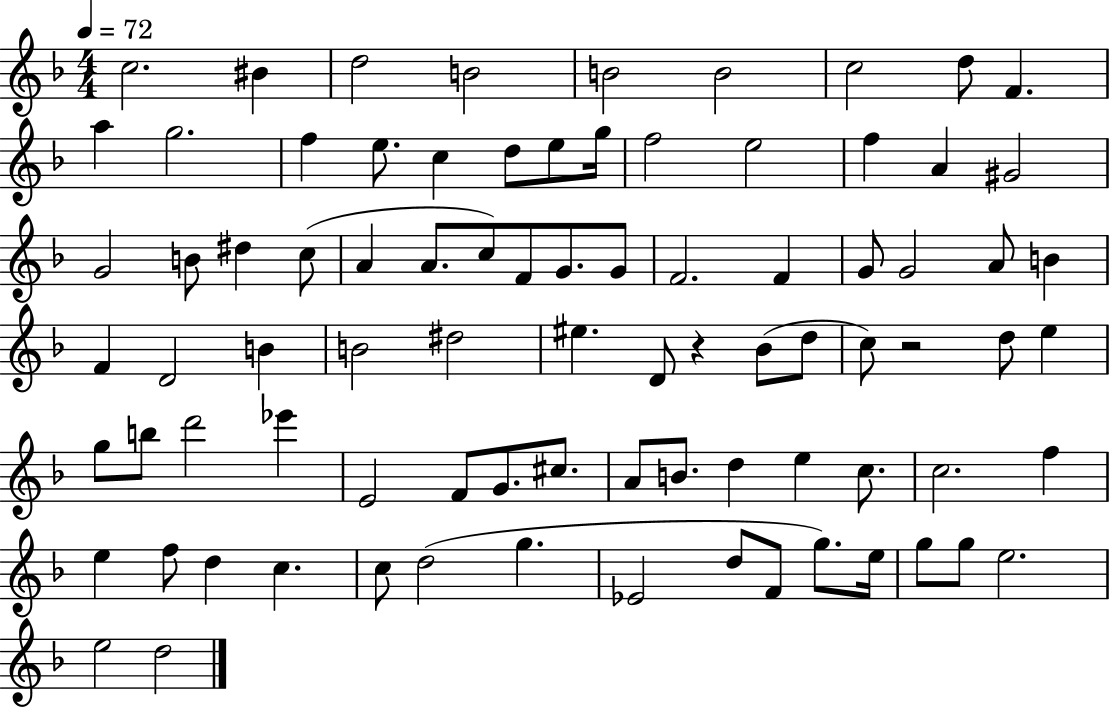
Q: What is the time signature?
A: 4/4